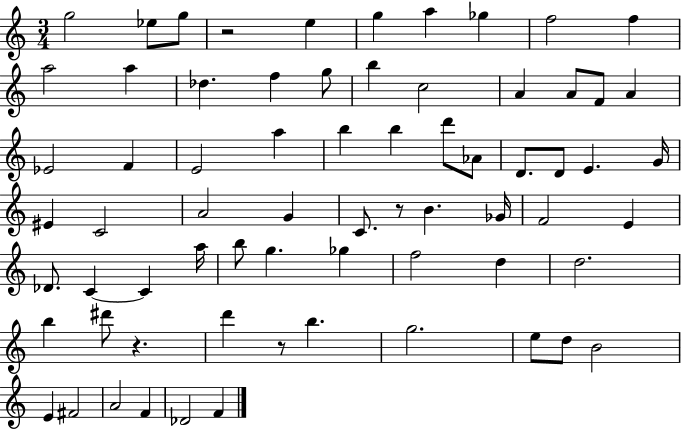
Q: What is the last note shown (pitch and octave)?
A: F4